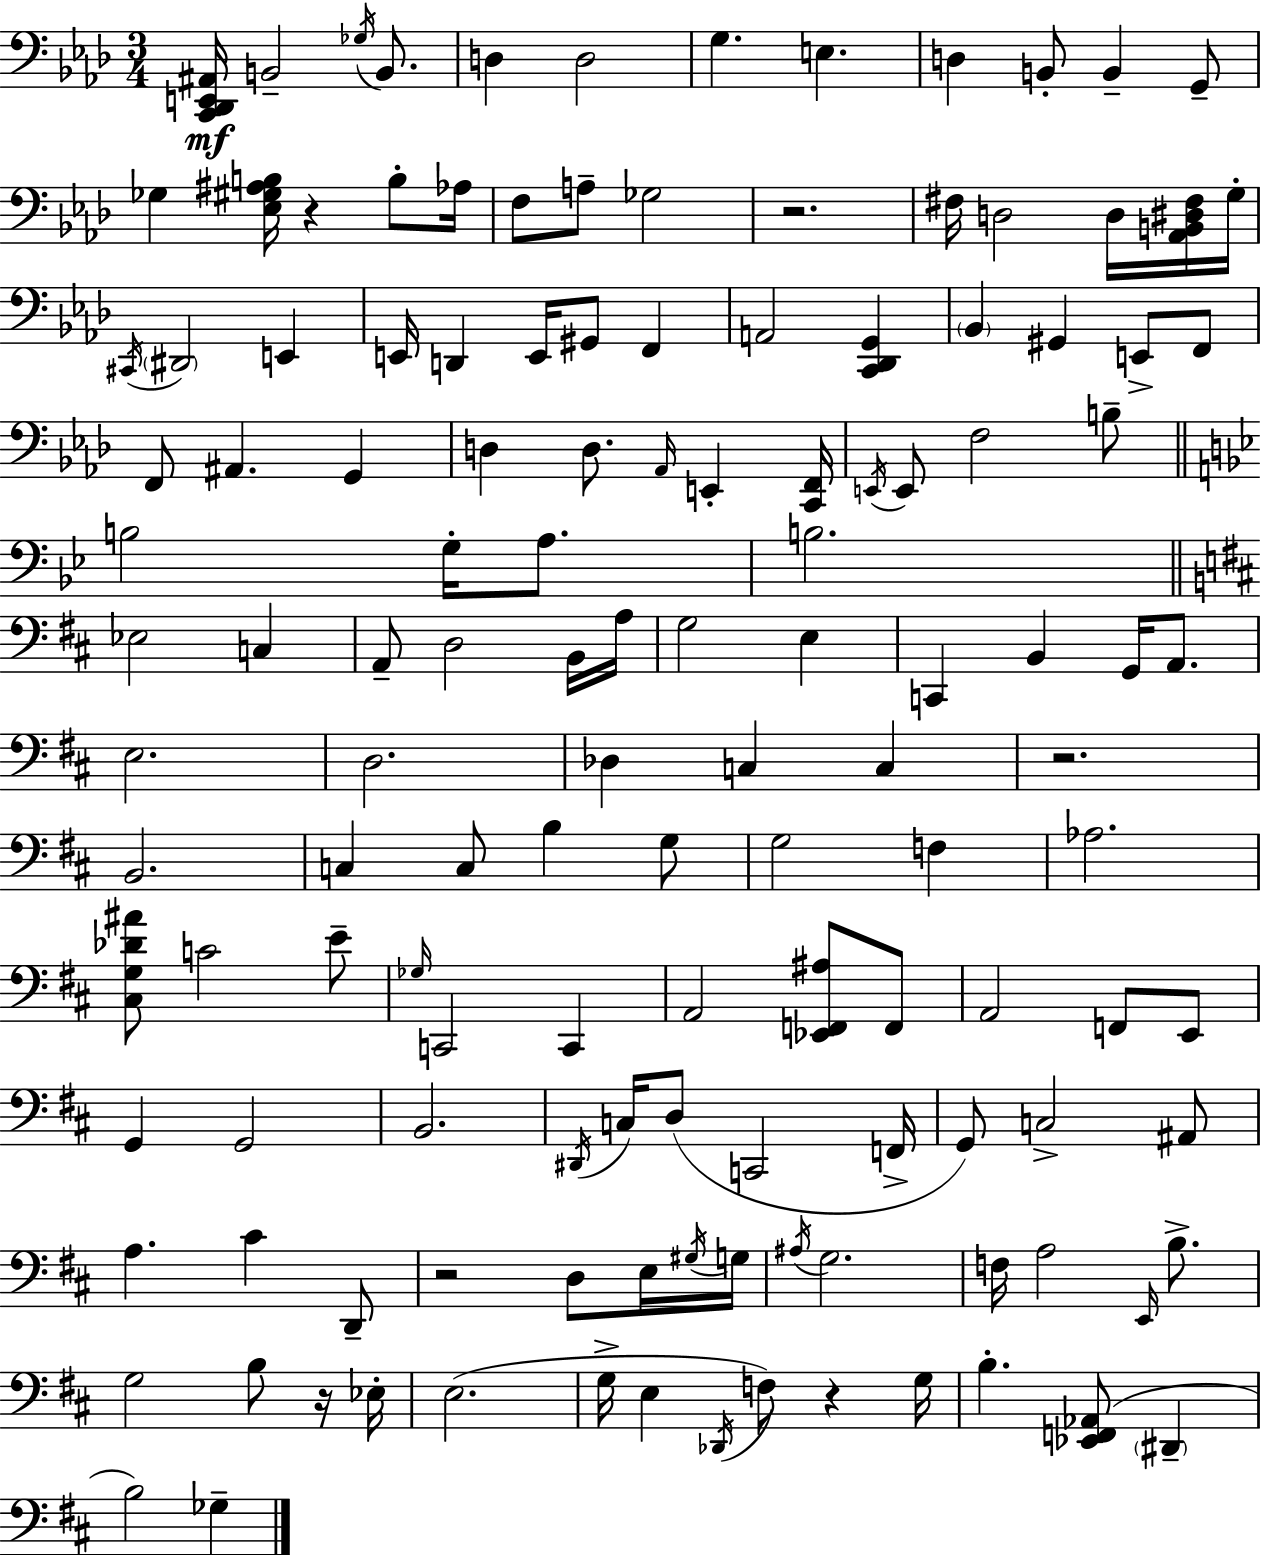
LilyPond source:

{
  \clef bass
  \numericTimeSignature
  \time 3/4
  \key f \minor
  <c, des, e, ais,>16\mf b,2-- \acciaccatura { ges16 } b,8. | d4 d2 | g4. e4. | d4 b,8-. b,4-- g,8-- | \break ges4 <ees gis ais b>16 r4 b8-. aes16 | f8 a8-- ges2 | r2. | fis16 d2 d16 <aes, b, dis fis>16 g16-. | \break \acciaccatura { cis,16 } \parenthesize dis,2 e,4 | e,16 d,4 e,16 gis,8 f,4 | a,2 <c, des, g,>4 | \parenthesize bes,4 gis,4 e,8-> f,8 | \break f,8 ais,4. g,4 | d4 d8. \grace { aes,16 } e,4-. <c, f,>16 | \acciaccatura { e,16 } e,8 f2 b8-- | \bar "||" \break \key g \minor b2 g16-. a8. | b2. | \bar "||" \break \key b \minor ees2 c4 | a,8-- d2 b,16 a16 | g2 e4 | c,4 b,4 g,16 a,8. | \break e2. | d2. | des4 c4 c4 | r2. | \break b,2. | c4 c8 b4 g8 | g2 f4 | aes2. | \break <cis g des' ais'>8 c'2 e'8-- | \grace { ges16 } c,2 c,4 | a,2 <ees, f, ais>8 f,8 | a,2 f,8 e,8 | \break g,4 g,2 | b,2. | \acciaccatura { dis,16 } c16 d8( c,2 f,16-> | g,8) c2-> ais,8 | \break a4. cis'4 d,8-- | r2 d8 e16 \acciaccatura { gis16 } g16 | \acciaccatura { ais16 } g2. | f16 a2 \grace { e,16 } b8.-> | \break g2 b8 r16 ees16-. | e2.( | g16-> e4 \acciaccatura { des,16 }) f8 r4 g16 | b4.-. <ees, f, aes,>8( \parenthesize dis,4-- | \break b2) ges4-- | \bar "|."
}